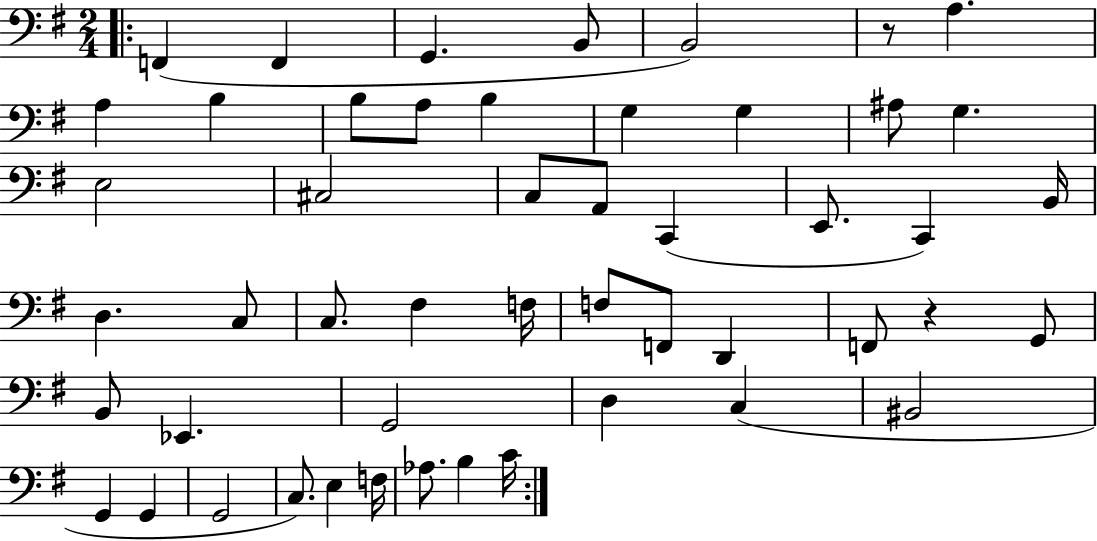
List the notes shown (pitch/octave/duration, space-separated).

F2/q F2/q G2/q. B2/e B2/h R/e A3/q. A3/q B3/q B3/e A3/e B3/q G3/q G3/q A#3/e G3/q. E3/h C#3/h C3/e A2/e C2/q E2/e. C2/q B2/s D3/q. C3/e C3/e. F#3/q F3/s F3/e F2/e D2/q F2/e R/q G2/e B2/e Eb2/q. G2/h D3/q C3/q B#2/h G2/q G2/q G2/h C3/e. E3/q F3/s Ab3/e. B3/q C4/s